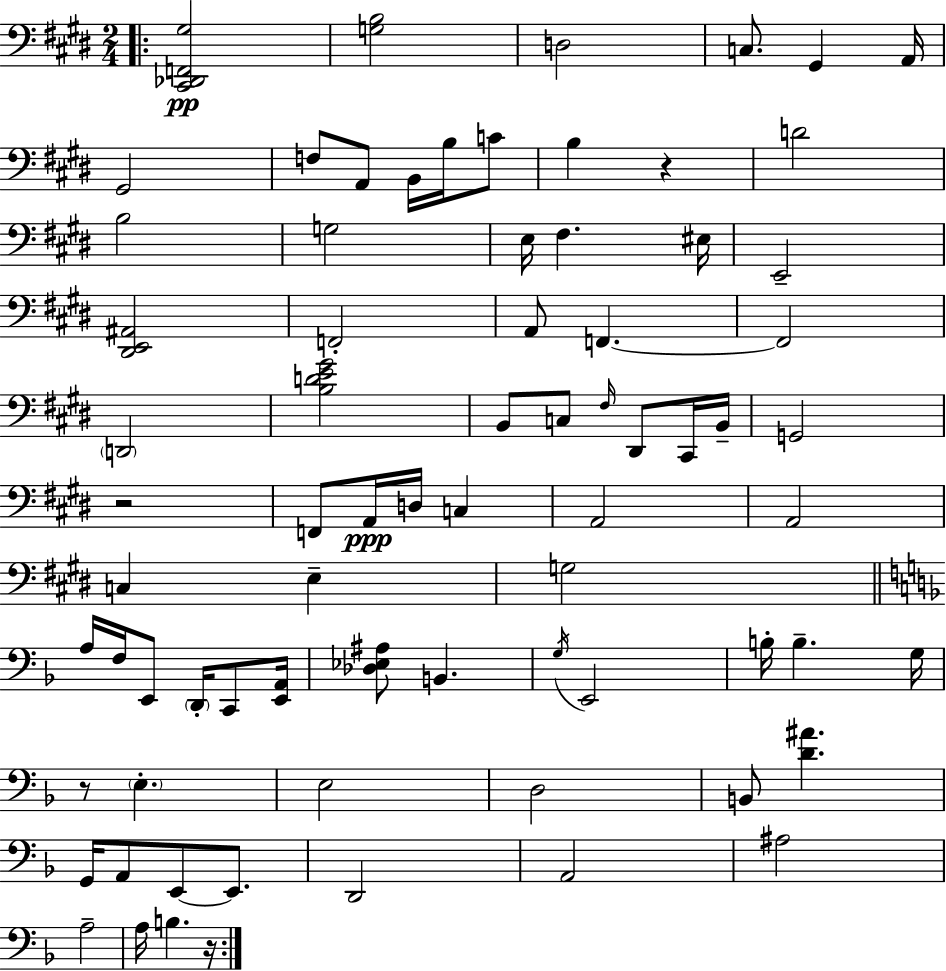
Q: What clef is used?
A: bass